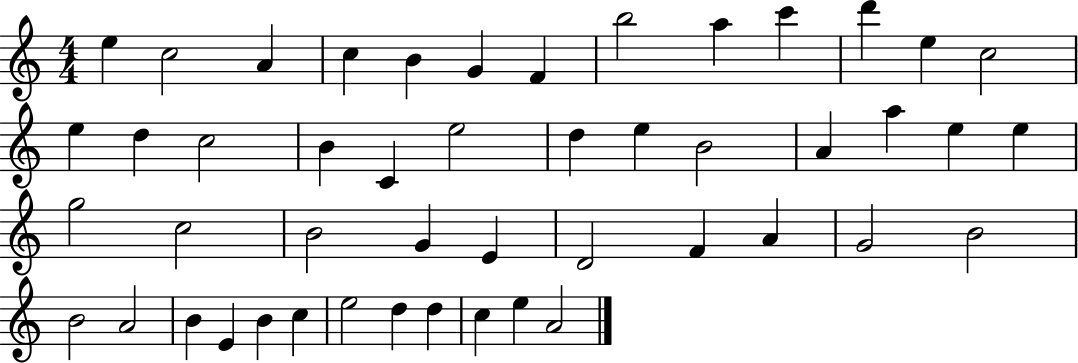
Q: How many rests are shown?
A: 0